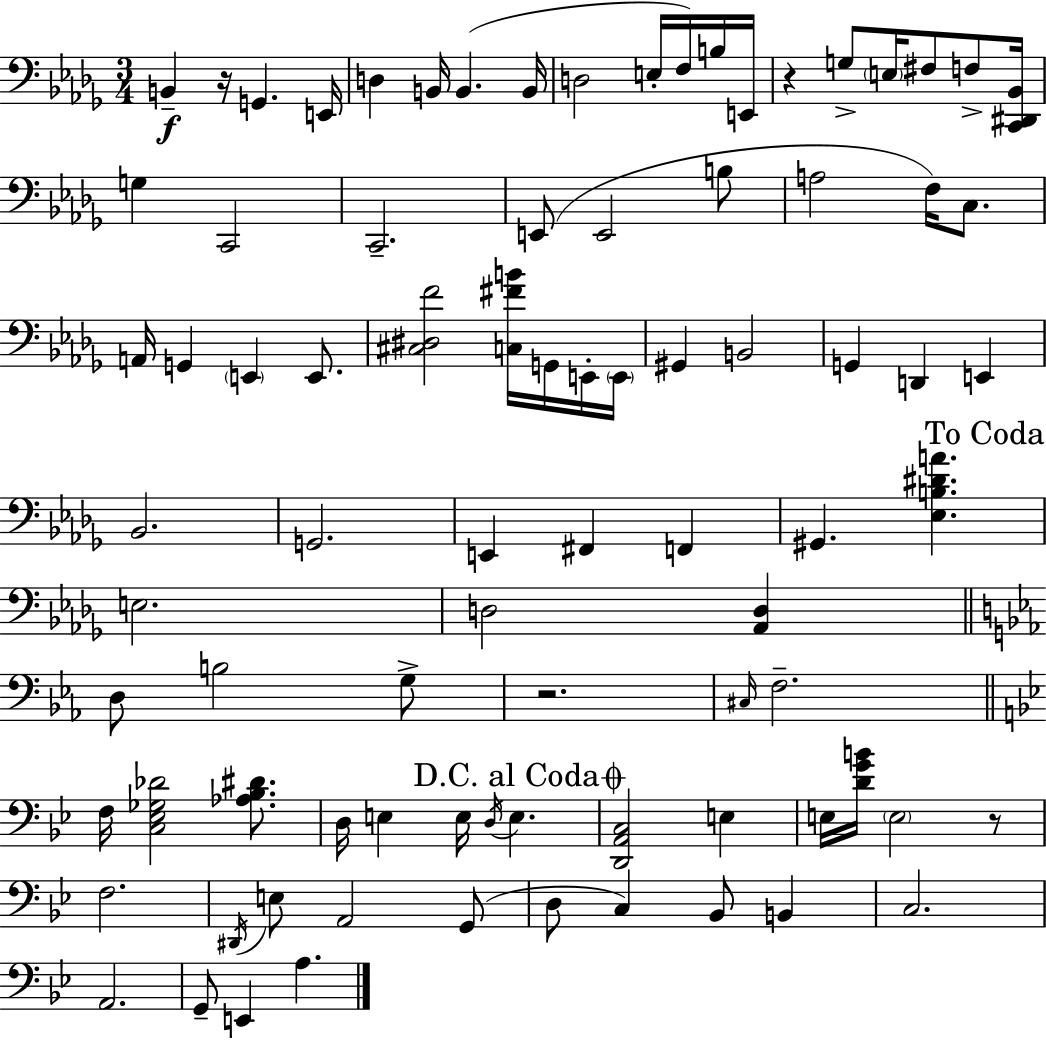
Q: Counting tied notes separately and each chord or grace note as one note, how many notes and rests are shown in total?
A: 86